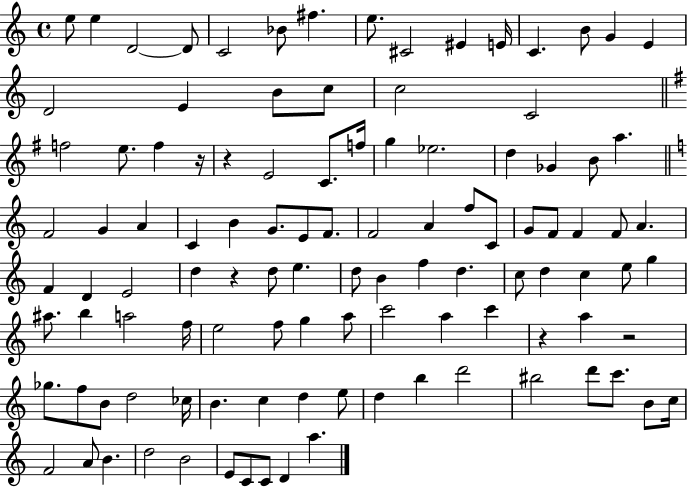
{
  \clef treble
  \time 4/4
  \defaultTimeSignature
  \key c \major
  e''8 e''4 d'2~ d'8 | c'2 bes'8 fis''4. | e''8. cis'2 eis'4 e'16 | c'4. b'8 g'4 e'4 | \break d'2 e'4 b'8 c''8 | c''2 c'2 | \bar "||" \break \key g \major f''2 e''8. f''4 r16 | r4 e'2 c'8. f''16 | g''4 ees''2. | d''4 ges'4 b'8 a''4. | \break \bar "||" \break \key c \major f'2 g'4 a'4 | c'4 b'4 g'8. e'8 f'8. | f'2 a'4 f''8 c'8 | g'8 f'8 f'4 f'8 a'4. | \break f'4 d'4 e'2 | d''4 r4 d''8 e''4. | d''8 b'4 f''4 d''4. | c''8 d''4 c''4 e''8 g''4 | \break ais''8. b''4 a''2 f''16 | e''2 f''8 g''4 a''8 | c'''2 a''4 c'''4 | r4 a''4 r2 | \break ges''8. f''8 b'8 d''2 ces''16 | b'4. c''4 d''4 e''8 | d''4 b''4 d'''2 | bis''2 d'''8 c'''8. b'8 c''16 | \break f'2 a'8 b'4. | d''2 b'2 | e'8 c'8 c'8 d'4 a''4. | \bar "|."
}